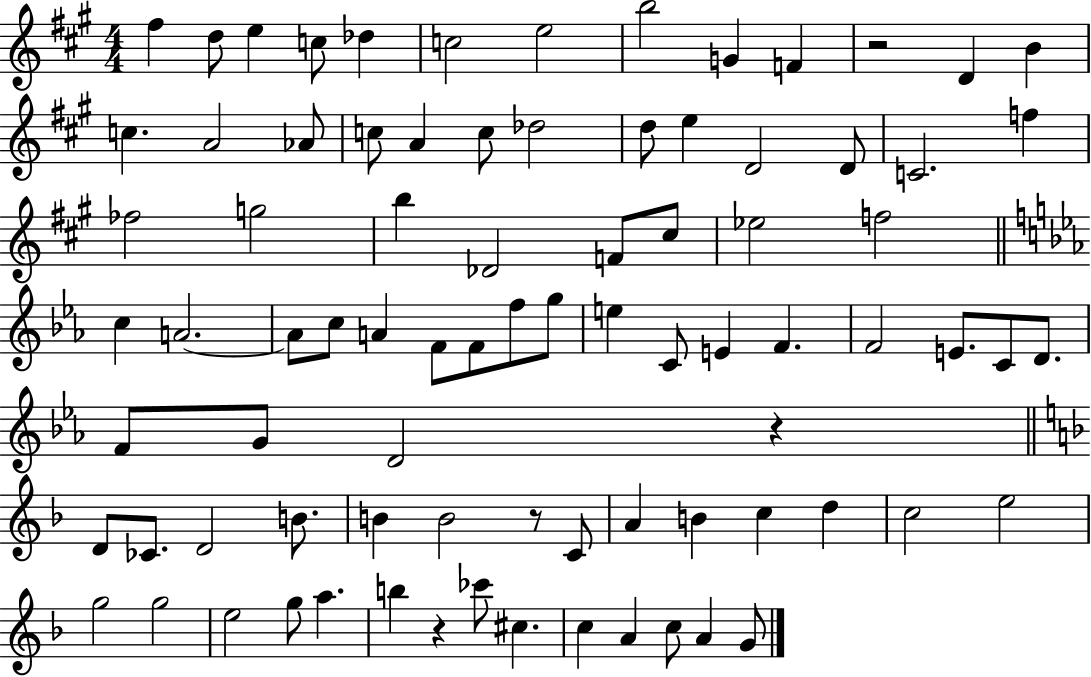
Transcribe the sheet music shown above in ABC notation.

X:1
T:
M:4/4
L:1/8
K:A
f2 d e2 =c _d2 | =c4 e4 | b4 =G2 =F2 | z4 D2 B2 |
=c3 A4 _A | =c A2 =c _d4 | d e2 D4 D | =C6 =f2 |
_f4 =g4 | b2 _D4 =F c | _e4 =f4 ||
K:Cm
c2 =A6- | =A c =A2 F F f g | =e2 C =E2 F3 | F4 =E3/2 C D3/2 |
F G D4 z2 ||
K:F
D _C3/2 D4 =B3/2 | =B2 =B4 z C | A2 =B2 c2 d2 | c4 e4 |
g4 g4 | e4 g a3 | =b2 z2 _c' ^c3 | c2 A2 c A2 G |]